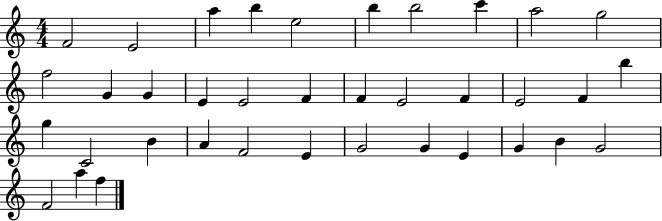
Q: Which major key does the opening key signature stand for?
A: C major